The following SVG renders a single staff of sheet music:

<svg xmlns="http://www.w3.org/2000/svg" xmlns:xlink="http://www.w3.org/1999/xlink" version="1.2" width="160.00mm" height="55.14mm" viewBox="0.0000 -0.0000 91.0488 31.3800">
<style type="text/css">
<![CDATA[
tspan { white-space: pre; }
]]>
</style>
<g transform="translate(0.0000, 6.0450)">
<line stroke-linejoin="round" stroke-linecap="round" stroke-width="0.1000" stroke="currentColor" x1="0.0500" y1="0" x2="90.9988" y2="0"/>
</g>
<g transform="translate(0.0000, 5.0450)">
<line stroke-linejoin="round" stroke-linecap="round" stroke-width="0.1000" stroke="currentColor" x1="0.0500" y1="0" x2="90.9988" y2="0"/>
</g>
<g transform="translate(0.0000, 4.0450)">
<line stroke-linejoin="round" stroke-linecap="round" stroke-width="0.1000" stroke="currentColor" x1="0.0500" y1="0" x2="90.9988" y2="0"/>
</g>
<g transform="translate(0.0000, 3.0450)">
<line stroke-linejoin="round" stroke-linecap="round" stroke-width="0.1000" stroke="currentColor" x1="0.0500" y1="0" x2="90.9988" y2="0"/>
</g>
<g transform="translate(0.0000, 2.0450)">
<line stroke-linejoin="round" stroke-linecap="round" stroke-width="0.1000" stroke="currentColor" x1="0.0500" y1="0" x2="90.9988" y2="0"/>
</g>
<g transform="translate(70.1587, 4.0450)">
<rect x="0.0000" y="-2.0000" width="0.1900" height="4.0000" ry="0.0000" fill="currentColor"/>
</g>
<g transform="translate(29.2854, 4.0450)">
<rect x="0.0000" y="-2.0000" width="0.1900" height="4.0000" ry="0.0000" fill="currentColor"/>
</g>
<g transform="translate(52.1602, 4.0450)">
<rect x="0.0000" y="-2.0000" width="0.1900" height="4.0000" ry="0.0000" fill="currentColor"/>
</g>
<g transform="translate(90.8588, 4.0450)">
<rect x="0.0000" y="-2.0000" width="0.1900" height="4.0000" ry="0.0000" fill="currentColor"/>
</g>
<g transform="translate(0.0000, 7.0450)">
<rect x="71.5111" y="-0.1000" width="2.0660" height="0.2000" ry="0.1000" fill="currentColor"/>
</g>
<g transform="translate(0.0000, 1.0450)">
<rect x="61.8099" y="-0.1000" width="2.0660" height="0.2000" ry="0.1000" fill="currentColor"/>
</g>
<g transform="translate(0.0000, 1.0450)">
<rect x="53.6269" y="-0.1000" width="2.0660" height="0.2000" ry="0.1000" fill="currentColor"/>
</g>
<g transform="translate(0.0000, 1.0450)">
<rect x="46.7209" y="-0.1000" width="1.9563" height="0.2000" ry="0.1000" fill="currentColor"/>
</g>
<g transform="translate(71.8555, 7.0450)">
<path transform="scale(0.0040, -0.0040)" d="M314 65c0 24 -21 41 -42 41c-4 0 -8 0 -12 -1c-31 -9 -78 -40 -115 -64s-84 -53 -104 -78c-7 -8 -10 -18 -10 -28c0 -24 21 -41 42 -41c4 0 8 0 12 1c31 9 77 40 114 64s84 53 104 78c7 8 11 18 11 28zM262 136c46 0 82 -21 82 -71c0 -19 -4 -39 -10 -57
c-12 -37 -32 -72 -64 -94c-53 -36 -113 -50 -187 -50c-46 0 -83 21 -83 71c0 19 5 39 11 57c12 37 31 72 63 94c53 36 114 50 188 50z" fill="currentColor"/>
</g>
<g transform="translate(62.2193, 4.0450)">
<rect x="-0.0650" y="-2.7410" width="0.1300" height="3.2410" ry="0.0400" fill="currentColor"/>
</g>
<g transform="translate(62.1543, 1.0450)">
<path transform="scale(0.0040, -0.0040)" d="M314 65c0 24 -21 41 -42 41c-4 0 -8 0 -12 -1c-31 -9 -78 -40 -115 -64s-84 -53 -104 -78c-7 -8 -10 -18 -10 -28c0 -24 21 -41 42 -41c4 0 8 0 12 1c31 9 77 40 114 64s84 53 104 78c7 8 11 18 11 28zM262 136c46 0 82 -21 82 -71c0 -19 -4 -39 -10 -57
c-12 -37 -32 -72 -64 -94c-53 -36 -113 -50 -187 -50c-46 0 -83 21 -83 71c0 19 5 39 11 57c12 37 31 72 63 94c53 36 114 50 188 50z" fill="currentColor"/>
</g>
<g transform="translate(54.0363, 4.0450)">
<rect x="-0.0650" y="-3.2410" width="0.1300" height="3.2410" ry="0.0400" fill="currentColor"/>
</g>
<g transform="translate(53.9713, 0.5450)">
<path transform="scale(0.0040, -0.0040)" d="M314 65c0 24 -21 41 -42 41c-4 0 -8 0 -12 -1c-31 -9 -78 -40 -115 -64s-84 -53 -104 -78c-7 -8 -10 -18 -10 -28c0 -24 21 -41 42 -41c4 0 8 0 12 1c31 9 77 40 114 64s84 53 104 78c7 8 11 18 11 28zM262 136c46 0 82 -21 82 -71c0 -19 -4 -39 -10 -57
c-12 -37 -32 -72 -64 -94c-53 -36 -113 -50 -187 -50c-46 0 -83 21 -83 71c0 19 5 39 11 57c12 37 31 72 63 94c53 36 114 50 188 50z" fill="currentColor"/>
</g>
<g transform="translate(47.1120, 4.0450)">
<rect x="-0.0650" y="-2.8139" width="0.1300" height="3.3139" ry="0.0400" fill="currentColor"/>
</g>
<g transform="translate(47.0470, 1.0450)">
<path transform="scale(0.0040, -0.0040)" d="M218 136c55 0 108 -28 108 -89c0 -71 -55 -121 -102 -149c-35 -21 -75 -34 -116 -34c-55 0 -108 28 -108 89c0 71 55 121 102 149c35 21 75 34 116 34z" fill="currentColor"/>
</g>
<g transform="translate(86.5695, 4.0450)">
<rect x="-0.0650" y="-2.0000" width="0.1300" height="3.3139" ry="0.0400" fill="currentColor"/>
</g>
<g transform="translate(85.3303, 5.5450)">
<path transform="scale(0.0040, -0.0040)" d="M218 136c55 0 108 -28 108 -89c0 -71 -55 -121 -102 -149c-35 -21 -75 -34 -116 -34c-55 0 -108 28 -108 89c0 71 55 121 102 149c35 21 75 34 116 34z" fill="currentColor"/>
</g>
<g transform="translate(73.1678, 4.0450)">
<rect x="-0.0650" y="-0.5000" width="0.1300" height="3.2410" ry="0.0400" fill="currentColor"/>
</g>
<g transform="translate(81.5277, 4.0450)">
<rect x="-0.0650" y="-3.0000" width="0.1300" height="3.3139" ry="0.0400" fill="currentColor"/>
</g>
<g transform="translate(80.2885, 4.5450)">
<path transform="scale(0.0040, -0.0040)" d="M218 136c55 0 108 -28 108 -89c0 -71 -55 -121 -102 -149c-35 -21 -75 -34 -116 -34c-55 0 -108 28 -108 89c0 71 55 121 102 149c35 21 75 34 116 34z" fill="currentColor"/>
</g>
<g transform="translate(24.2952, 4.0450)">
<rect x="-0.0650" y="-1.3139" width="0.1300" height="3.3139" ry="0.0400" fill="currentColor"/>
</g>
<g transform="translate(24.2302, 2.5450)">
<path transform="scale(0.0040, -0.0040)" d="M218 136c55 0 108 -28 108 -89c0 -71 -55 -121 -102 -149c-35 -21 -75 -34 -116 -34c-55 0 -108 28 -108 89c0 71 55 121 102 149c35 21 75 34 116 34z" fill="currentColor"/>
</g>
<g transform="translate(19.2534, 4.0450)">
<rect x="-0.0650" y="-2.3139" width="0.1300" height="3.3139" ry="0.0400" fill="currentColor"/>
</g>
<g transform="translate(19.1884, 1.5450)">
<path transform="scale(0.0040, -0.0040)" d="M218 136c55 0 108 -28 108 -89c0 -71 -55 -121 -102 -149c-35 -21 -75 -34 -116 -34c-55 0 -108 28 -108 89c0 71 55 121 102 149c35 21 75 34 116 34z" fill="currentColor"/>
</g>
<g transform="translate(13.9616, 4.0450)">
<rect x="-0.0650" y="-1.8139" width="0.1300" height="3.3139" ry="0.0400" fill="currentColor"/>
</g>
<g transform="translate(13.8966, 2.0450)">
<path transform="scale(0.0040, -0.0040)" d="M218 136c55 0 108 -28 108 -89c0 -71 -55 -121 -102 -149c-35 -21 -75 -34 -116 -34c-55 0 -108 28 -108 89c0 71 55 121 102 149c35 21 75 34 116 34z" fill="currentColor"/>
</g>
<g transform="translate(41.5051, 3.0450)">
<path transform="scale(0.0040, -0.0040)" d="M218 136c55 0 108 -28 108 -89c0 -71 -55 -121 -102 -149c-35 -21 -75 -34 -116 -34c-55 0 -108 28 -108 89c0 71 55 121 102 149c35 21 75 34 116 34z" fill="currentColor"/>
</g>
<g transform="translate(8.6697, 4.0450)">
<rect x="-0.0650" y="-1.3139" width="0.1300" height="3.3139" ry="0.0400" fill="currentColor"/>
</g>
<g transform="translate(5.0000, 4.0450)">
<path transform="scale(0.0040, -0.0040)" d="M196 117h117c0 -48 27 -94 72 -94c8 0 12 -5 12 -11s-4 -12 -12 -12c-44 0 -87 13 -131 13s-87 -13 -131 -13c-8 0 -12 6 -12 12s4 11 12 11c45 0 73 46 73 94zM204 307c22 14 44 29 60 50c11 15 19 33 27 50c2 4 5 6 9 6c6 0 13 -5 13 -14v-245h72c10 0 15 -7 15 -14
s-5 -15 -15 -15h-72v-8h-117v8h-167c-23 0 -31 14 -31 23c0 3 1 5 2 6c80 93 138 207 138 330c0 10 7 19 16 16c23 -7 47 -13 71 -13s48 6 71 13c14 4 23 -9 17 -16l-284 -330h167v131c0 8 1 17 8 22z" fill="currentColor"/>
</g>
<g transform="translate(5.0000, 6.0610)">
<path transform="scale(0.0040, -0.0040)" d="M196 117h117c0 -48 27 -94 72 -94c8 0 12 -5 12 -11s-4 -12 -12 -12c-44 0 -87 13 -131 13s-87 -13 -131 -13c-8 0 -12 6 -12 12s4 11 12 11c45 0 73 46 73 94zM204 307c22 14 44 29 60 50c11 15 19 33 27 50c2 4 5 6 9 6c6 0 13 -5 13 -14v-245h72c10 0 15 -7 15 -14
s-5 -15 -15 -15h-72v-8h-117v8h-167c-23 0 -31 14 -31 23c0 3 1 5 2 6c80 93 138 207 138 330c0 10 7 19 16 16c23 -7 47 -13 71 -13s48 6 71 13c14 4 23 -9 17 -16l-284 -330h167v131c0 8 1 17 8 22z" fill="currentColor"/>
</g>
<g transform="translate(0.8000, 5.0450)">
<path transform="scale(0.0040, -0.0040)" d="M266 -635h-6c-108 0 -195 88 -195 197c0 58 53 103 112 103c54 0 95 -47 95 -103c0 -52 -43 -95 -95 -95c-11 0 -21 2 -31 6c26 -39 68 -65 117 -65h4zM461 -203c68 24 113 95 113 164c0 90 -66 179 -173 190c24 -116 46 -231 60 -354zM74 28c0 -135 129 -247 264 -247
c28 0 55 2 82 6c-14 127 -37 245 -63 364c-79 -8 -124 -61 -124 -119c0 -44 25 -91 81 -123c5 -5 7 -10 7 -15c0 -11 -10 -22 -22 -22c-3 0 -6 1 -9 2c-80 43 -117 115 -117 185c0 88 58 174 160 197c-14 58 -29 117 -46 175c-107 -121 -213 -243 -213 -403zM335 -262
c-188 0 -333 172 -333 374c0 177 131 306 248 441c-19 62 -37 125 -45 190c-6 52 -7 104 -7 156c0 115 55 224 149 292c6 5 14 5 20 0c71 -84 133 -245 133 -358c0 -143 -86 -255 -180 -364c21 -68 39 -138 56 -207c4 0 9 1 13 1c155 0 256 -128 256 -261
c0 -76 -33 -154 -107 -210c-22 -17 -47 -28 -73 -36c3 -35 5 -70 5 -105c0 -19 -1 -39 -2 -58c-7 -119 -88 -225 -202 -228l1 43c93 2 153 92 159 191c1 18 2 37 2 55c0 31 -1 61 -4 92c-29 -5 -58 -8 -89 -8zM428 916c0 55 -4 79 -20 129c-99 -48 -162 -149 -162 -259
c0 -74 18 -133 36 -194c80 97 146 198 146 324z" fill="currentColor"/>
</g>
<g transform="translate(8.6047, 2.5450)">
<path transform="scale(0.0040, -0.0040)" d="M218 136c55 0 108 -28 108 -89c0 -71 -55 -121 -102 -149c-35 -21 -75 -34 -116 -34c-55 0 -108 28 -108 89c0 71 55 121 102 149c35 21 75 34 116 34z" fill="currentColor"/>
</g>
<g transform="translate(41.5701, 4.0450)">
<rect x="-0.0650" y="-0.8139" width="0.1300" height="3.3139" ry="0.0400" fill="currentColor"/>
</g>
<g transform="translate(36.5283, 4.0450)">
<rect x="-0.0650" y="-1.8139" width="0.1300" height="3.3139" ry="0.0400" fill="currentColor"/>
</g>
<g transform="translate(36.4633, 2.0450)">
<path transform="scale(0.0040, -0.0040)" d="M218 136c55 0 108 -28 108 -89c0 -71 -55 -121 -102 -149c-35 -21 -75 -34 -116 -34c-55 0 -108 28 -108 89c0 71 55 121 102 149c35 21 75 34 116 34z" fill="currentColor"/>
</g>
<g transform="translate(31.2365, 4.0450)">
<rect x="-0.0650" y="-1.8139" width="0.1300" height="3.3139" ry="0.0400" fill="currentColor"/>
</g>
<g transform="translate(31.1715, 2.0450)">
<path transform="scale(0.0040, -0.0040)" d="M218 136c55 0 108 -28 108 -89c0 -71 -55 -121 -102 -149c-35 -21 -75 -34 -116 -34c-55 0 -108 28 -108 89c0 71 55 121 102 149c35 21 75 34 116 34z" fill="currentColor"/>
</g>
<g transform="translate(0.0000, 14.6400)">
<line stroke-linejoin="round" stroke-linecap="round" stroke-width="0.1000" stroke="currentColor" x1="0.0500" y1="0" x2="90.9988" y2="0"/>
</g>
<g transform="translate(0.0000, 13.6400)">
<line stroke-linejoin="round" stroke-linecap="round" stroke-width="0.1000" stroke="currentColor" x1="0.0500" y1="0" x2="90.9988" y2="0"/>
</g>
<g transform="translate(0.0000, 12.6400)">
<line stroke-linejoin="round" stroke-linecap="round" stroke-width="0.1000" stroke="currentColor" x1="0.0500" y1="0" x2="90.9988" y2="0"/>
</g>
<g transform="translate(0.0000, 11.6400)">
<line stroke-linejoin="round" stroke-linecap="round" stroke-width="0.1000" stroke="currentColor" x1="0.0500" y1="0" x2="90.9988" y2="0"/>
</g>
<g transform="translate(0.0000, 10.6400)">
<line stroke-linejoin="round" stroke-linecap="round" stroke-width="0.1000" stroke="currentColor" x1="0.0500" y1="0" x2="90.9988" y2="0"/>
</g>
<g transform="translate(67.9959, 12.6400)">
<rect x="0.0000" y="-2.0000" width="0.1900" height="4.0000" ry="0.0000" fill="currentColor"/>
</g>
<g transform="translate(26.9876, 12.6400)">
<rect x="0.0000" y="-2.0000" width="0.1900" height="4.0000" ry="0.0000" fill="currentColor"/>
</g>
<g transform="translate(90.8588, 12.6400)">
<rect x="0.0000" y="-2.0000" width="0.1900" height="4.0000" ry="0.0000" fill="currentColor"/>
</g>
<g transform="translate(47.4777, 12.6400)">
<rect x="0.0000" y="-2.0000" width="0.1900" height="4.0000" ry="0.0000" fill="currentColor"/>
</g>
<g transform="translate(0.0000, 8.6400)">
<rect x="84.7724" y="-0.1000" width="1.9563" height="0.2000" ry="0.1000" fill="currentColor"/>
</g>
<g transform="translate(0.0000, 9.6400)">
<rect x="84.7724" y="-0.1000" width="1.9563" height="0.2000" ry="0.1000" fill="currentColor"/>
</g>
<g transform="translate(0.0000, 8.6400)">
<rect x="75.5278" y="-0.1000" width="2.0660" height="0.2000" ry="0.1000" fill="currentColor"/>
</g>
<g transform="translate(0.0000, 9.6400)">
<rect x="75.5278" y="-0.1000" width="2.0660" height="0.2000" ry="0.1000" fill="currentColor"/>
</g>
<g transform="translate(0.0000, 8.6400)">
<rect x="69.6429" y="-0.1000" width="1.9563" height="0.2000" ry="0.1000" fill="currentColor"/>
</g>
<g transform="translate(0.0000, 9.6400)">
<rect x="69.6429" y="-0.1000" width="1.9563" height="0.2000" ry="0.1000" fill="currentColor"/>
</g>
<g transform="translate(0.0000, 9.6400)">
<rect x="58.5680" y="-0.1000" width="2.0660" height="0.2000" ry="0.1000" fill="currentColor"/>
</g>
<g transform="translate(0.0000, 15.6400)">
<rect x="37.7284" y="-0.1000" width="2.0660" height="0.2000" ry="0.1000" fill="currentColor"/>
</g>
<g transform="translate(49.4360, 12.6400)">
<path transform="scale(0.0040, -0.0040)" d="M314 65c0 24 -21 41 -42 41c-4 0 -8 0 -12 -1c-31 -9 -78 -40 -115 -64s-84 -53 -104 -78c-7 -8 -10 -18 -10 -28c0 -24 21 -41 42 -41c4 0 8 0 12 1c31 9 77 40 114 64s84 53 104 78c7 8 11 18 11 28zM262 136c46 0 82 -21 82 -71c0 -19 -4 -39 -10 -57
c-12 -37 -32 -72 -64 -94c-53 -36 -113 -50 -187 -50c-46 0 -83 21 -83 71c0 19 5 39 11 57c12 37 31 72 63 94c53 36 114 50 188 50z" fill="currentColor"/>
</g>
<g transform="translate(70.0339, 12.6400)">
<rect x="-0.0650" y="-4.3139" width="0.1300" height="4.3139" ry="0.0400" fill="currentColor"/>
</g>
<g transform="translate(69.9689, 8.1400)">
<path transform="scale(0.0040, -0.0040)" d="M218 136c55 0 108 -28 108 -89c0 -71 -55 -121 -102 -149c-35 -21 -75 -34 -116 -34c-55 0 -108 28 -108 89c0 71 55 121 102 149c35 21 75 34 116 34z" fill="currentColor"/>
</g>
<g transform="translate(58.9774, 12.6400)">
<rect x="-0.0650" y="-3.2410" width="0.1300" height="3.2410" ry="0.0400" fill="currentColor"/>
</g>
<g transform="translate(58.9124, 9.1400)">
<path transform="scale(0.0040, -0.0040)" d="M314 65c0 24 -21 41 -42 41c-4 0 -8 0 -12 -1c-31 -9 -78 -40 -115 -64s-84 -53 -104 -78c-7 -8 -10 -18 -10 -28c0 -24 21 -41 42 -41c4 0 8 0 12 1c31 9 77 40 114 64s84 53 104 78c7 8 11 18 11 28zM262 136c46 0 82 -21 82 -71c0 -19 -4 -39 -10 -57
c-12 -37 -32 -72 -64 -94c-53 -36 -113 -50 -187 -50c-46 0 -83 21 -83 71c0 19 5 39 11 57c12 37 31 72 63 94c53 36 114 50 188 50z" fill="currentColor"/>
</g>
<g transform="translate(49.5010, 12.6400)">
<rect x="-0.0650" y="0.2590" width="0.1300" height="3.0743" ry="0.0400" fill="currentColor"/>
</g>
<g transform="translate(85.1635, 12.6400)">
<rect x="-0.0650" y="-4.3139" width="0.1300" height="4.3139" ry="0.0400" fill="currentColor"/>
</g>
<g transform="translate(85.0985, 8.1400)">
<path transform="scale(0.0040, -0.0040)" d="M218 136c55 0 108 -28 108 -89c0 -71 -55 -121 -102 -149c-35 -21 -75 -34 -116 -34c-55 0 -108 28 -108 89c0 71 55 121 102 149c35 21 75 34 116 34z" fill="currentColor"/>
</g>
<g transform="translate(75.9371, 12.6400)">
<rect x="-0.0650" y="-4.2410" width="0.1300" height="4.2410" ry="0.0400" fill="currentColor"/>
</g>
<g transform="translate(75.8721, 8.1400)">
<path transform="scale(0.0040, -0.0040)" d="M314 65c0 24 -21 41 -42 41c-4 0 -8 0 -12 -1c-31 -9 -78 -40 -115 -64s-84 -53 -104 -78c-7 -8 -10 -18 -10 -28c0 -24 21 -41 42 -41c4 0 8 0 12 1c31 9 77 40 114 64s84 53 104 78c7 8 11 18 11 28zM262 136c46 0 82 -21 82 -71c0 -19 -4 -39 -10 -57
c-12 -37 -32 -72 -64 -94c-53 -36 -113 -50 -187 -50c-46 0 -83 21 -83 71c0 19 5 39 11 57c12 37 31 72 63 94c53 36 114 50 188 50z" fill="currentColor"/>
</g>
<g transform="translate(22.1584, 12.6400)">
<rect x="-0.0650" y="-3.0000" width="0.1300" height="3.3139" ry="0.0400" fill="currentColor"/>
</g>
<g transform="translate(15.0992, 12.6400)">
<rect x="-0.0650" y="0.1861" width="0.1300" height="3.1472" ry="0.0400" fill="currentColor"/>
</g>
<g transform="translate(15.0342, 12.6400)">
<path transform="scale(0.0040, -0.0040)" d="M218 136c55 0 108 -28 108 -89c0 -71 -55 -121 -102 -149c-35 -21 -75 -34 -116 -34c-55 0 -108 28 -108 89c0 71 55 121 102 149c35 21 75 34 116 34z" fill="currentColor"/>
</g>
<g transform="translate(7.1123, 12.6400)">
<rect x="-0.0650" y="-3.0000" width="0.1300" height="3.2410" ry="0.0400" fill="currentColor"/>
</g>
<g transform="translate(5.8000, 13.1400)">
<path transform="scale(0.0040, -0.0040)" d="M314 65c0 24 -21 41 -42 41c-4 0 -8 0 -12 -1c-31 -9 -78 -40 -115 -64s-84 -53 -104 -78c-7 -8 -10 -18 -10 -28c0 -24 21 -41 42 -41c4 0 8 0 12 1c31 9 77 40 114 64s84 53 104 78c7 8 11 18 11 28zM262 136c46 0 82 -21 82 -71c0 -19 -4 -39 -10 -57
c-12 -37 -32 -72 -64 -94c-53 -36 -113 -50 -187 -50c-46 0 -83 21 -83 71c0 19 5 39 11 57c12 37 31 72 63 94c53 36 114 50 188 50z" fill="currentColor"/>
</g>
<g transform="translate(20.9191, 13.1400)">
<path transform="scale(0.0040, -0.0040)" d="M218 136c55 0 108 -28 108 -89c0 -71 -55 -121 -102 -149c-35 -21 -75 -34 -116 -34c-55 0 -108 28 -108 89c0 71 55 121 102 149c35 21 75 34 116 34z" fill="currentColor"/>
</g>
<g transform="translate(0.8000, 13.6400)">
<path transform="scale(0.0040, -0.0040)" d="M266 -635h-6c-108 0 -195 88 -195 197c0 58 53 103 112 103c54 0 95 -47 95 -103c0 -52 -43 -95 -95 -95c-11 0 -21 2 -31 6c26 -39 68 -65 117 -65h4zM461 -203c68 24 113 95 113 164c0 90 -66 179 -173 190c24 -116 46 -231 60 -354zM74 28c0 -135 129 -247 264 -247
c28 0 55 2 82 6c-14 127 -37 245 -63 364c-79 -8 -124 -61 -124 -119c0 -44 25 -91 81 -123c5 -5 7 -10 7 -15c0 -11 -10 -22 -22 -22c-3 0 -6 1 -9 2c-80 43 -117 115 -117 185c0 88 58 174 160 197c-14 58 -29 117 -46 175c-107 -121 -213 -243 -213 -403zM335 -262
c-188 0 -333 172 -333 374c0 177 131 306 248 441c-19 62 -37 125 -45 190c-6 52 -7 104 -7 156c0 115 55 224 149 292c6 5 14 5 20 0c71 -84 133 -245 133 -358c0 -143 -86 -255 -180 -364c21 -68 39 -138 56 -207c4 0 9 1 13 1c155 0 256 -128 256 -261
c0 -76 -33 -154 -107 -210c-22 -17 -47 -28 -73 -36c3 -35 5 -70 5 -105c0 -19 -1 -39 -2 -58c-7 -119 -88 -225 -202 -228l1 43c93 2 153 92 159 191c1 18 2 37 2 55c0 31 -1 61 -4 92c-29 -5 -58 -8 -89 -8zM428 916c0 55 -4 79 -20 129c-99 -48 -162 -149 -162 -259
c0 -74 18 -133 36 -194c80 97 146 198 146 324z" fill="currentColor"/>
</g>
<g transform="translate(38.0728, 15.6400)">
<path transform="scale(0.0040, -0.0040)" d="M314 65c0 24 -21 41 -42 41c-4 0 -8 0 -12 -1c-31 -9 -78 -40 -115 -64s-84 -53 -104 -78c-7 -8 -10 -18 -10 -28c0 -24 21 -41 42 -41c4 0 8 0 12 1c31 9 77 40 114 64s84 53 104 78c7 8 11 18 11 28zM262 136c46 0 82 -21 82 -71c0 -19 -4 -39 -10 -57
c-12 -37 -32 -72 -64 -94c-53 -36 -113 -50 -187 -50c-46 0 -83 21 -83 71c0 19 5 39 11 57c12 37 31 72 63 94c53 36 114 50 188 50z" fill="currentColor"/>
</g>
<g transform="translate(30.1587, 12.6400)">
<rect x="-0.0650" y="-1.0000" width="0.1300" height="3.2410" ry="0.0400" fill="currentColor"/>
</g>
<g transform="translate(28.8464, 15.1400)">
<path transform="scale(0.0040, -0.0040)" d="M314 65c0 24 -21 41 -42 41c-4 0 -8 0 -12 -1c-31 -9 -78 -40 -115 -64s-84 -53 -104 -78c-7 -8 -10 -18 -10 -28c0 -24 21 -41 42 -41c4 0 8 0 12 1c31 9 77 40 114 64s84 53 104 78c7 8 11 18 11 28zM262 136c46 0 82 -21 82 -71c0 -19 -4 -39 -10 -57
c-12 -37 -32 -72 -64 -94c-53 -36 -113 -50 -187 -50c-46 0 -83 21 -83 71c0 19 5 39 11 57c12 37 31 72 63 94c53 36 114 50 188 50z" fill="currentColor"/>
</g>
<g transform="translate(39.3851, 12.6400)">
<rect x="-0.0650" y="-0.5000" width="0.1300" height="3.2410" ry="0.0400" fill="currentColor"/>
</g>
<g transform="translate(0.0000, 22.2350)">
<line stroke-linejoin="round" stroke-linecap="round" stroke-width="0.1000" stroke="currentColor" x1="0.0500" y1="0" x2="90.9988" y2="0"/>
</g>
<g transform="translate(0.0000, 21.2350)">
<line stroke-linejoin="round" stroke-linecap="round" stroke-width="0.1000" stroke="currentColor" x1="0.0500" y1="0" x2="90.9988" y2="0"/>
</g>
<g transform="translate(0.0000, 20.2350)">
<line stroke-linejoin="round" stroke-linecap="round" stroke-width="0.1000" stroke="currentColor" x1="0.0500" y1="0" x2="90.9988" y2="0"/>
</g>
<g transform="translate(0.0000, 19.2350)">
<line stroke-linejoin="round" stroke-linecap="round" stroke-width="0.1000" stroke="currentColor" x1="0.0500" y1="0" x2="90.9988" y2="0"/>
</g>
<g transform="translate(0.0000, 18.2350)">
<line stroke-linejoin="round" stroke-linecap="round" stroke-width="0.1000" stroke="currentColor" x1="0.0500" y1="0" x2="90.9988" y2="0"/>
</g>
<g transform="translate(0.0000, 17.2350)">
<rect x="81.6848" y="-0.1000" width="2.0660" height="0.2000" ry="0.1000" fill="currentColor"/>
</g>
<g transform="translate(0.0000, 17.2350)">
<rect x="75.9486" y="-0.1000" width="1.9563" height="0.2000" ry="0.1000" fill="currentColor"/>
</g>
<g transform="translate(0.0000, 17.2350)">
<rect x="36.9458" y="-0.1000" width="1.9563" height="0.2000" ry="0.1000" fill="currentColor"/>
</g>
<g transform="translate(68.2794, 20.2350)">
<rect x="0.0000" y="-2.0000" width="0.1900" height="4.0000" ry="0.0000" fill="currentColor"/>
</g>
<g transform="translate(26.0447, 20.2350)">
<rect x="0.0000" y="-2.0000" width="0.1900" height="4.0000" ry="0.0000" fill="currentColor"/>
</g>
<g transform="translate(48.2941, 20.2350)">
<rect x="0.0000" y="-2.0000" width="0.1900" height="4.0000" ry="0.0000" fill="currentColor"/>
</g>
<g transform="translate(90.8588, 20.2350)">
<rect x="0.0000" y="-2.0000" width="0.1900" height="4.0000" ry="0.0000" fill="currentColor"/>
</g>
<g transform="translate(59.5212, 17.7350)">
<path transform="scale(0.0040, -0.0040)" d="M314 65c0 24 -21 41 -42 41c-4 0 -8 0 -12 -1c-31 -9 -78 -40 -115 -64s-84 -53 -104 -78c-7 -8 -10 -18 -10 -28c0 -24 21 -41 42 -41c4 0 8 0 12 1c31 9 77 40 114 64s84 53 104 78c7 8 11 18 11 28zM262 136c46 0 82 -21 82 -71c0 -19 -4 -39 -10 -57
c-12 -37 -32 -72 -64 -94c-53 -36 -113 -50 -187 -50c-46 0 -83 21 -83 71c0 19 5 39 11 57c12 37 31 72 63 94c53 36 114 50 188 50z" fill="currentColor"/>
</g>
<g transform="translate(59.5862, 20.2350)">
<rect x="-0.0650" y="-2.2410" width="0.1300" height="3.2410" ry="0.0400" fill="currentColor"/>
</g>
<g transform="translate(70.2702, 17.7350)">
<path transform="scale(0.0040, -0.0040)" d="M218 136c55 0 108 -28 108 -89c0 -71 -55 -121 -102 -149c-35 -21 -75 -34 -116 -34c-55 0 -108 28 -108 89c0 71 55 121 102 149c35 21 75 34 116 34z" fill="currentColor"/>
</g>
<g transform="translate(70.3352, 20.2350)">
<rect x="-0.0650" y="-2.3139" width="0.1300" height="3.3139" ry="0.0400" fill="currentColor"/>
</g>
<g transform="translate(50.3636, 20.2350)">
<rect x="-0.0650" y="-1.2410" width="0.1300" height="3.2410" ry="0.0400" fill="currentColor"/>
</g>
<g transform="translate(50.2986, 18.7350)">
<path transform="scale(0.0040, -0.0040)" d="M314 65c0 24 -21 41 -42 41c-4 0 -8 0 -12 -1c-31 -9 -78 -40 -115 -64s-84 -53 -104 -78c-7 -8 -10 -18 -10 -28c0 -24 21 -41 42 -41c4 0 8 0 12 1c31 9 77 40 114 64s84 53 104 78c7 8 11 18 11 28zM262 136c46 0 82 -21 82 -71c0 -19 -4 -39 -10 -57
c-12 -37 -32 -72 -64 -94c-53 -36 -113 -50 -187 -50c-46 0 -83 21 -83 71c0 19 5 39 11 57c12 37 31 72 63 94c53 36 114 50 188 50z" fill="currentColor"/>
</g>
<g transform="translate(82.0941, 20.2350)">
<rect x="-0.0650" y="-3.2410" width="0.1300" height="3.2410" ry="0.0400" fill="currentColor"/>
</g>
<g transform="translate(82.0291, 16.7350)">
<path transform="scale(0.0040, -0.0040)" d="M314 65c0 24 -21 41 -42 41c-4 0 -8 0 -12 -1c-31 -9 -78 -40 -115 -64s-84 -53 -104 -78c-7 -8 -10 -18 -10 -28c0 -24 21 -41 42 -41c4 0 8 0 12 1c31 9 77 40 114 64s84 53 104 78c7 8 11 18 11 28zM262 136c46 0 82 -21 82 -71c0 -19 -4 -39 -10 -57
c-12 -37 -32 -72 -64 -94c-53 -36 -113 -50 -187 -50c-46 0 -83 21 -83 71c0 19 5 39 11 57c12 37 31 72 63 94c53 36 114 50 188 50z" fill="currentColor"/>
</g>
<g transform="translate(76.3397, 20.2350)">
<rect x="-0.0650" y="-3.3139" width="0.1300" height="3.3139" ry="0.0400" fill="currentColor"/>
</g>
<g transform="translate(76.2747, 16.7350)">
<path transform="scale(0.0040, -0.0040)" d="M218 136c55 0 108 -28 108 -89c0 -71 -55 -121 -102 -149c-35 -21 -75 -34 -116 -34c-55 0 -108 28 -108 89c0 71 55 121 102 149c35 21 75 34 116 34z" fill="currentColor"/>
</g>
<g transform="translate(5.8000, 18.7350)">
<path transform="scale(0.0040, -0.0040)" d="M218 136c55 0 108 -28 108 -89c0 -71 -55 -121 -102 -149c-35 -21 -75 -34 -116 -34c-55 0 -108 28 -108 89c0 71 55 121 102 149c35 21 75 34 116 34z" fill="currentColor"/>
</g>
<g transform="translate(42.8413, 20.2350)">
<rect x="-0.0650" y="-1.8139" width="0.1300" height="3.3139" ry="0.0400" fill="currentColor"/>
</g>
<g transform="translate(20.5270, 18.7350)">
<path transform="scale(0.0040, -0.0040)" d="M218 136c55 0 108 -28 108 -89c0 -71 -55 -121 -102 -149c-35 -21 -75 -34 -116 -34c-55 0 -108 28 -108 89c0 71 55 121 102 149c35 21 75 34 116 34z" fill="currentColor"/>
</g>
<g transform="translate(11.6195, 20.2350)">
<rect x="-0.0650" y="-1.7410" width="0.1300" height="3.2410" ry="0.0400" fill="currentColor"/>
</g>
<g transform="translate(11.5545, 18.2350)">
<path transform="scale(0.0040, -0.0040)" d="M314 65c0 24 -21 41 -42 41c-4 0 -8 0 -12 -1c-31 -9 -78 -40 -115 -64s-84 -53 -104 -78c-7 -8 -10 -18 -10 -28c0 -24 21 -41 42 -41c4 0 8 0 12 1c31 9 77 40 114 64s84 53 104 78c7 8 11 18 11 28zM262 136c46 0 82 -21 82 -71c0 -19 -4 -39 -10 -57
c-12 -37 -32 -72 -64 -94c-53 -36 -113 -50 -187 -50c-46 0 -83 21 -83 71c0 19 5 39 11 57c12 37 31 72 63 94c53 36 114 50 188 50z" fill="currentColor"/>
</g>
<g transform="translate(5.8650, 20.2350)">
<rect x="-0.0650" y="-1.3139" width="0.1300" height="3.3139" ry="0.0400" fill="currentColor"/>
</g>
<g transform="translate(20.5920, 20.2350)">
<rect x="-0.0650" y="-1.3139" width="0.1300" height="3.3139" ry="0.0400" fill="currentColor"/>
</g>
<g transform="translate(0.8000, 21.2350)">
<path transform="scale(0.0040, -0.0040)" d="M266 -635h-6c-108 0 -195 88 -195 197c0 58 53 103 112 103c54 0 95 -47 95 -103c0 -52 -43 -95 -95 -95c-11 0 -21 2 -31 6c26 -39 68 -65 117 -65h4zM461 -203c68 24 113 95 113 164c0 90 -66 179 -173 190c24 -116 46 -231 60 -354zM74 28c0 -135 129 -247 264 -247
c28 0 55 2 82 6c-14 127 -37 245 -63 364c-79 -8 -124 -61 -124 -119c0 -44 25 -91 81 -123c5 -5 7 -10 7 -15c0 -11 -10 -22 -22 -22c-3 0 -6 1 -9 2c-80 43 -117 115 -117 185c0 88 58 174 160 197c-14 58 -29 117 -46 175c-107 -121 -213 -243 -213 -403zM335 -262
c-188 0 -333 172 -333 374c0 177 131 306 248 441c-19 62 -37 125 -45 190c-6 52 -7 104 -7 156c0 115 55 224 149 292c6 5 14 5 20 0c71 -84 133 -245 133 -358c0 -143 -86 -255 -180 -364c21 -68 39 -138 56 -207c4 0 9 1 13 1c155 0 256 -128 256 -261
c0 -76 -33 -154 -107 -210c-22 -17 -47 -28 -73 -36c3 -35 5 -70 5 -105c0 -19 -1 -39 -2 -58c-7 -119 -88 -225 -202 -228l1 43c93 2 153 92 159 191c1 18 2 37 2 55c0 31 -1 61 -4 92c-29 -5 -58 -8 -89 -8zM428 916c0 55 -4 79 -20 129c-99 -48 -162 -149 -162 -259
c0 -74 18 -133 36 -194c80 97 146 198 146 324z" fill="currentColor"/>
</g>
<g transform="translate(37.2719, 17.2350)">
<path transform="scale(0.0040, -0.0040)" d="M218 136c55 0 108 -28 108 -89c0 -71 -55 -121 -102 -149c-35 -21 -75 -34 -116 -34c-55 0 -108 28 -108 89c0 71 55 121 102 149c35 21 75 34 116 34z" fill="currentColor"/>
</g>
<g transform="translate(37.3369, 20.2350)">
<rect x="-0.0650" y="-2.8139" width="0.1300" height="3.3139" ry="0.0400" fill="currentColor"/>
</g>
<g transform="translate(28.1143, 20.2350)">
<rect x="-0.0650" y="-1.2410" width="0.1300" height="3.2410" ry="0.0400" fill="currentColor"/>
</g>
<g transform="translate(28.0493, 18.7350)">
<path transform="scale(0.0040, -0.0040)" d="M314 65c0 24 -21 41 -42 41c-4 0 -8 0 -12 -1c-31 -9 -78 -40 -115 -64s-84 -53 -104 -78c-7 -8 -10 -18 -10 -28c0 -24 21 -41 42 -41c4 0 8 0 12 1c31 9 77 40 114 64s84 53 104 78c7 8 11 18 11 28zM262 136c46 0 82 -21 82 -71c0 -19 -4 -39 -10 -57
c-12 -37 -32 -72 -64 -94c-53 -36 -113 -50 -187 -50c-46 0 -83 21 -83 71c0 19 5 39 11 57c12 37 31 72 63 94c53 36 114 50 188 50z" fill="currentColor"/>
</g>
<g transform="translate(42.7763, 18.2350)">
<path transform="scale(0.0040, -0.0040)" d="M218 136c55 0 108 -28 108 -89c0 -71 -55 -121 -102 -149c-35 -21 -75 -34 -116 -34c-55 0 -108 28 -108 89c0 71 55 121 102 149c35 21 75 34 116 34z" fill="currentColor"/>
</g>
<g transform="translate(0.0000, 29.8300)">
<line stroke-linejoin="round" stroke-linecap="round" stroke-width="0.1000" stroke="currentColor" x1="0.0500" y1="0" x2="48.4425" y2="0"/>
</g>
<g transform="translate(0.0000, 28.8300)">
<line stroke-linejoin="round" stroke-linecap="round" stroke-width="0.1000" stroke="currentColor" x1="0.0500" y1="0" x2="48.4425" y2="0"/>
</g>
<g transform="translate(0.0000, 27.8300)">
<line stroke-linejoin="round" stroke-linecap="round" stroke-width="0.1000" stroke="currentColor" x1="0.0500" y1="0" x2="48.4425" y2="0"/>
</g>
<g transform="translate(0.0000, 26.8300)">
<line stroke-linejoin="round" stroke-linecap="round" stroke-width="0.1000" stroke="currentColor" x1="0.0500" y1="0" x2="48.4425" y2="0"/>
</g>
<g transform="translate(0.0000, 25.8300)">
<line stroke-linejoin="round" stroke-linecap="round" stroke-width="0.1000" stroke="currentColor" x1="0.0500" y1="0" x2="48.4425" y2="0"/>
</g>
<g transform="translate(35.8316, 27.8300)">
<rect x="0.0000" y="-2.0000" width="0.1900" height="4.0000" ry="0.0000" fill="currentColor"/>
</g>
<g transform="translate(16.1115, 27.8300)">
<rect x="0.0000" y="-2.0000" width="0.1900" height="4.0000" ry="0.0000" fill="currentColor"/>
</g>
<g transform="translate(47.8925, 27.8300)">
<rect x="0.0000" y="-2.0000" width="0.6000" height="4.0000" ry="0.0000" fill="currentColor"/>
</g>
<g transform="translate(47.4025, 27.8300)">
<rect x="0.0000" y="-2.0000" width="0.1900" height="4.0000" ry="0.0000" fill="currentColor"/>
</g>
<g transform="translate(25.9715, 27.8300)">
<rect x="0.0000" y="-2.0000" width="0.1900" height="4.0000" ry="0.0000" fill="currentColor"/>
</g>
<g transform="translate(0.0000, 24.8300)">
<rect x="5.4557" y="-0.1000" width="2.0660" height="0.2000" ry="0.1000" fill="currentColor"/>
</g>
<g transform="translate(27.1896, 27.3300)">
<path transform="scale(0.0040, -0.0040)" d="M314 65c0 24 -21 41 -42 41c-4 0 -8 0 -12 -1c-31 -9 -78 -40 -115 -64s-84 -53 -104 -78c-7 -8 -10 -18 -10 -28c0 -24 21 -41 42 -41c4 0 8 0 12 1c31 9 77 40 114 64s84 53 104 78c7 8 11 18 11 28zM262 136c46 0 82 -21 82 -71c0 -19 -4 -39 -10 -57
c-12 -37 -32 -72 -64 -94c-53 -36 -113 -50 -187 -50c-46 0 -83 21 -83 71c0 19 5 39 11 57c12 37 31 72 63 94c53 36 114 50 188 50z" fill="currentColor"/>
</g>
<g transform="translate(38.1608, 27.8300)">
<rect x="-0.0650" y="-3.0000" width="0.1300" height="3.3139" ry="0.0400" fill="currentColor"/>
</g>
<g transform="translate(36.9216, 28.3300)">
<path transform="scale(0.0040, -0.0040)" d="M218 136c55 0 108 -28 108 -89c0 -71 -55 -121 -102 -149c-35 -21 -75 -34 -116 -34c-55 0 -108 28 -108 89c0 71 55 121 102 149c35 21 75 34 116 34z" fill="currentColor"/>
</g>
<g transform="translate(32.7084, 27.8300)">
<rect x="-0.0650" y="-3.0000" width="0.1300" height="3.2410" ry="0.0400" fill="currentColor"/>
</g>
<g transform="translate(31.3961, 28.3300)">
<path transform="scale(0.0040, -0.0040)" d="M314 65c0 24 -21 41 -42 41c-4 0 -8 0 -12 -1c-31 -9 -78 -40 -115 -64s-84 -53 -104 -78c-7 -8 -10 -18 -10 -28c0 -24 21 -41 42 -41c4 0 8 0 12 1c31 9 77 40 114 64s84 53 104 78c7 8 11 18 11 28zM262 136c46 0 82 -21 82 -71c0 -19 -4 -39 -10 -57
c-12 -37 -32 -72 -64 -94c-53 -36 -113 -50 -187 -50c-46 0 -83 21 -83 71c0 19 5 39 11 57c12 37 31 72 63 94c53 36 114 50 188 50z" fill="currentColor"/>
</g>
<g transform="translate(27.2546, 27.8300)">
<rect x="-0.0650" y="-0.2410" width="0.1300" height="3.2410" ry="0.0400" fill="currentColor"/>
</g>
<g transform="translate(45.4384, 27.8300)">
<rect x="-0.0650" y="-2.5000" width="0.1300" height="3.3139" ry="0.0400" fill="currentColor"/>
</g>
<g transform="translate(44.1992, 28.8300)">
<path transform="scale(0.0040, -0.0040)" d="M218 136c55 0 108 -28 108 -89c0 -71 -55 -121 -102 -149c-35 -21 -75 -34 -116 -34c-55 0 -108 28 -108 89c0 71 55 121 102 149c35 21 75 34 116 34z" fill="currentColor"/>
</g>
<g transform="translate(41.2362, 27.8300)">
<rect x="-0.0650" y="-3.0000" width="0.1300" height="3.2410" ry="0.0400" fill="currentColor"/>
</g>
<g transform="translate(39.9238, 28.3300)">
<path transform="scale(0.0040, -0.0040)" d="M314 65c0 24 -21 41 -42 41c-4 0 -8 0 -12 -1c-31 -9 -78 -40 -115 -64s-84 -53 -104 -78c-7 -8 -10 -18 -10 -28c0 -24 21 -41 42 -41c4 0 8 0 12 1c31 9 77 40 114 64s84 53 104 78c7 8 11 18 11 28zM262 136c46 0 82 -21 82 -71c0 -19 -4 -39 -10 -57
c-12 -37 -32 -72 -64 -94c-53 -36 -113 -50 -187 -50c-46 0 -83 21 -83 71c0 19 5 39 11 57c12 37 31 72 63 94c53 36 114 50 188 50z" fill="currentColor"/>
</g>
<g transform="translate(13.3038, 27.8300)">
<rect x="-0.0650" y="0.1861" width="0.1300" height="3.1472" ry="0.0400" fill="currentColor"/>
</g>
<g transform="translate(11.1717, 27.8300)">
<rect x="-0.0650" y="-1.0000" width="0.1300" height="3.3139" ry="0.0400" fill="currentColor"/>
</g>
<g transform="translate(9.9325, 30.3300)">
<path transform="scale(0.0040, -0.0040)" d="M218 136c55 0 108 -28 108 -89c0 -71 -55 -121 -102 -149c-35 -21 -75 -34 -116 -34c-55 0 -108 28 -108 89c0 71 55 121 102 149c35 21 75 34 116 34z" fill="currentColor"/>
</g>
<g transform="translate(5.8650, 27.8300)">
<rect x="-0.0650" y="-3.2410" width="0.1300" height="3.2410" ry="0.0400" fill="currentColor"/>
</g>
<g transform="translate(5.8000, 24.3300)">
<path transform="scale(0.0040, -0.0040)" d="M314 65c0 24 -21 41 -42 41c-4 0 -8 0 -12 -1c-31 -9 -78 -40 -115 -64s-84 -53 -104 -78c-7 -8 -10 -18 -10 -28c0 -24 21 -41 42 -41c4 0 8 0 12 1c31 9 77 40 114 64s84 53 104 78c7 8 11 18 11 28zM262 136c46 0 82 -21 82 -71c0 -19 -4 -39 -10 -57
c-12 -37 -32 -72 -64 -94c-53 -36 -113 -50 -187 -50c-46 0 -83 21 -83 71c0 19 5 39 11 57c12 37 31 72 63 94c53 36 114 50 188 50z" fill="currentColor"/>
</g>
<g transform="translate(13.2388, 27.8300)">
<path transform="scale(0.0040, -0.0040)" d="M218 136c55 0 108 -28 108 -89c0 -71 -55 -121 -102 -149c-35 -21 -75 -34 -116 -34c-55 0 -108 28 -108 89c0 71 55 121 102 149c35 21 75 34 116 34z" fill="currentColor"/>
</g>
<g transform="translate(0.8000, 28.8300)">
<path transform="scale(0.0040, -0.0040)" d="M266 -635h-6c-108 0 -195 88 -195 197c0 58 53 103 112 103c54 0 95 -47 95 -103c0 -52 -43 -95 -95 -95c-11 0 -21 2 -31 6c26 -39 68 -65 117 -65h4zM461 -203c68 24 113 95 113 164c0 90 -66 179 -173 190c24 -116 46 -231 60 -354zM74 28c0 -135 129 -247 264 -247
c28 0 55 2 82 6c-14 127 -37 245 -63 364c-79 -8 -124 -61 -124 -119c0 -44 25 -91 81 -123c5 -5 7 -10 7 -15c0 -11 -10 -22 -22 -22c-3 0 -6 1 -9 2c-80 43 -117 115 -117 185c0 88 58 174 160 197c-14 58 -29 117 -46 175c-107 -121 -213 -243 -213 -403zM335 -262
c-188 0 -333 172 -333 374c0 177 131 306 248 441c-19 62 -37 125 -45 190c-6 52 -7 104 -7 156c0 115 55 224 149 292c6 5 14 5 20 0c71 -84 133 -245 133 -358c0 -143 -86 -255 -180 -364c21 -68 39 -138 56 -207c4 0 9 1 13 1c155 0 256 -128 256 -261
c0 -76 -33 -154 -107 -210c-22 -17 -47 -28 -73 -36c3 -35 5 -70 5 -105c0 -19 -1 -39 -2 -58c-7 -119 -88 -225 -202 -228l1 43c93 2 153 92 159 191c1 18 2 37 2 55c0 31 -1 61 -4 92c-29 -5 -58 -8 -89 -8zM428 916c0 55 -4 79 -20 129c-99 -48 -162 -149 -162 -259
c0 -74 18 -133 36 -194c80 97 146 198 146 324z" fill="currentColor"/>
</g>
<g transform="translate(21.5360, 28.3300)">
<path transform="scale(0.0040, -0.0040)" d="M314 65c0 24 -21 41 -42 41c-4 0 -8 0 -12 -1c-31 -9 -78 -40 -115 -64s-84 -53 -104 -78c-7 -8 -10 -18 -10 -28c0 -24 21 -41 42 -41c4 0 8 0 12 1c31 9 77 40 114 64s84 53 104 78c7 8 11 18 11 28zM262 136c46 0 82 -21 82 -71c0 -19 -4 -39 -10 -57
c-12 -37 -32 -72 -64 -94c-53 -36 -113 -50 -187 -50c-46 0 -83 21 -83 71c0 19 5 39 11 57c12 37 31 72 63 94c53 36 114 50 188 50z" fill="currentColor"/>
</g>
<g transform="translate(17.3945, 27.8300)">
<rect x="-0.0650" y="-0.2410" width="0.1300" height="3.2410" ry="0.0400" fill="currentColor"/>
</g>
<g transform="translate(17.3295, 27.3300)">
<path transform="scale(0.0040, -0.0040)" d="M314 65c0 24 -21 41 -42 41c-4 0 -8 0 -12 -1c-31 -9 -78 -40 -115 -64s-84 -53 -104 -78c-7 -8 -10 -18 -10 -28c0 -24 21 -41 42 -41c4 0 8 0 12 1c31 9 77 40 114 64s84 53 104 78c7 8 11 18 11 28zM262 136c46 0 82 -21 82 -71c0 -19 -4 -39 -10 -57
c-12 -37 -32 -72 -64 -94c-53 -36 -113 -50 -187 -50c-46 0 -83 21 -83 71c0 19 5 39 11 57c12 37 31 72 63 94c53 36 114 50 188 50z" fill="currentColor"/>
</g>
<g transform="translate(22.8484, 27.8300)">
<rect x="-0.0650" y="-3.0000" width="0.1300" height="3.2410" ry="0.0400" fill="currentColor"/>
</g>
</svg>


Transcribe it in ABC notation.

X:1
T:
M:4/4
L:1/8
K:C
e2 f2 g2 e2 | f2 f2 d2 a2 | b4 a4 | C4 A2 F2 |
A4 B2 A2 | D4 C4 | B4 b4 | d'2 d'4 d'2 |
e2 f4 e2 | e4 a2 f2 | e4 g4 | g2 b2 b4 |
b4 D2 B2 | c4 A4 | c4 A4 | A2 A4 G2 |]